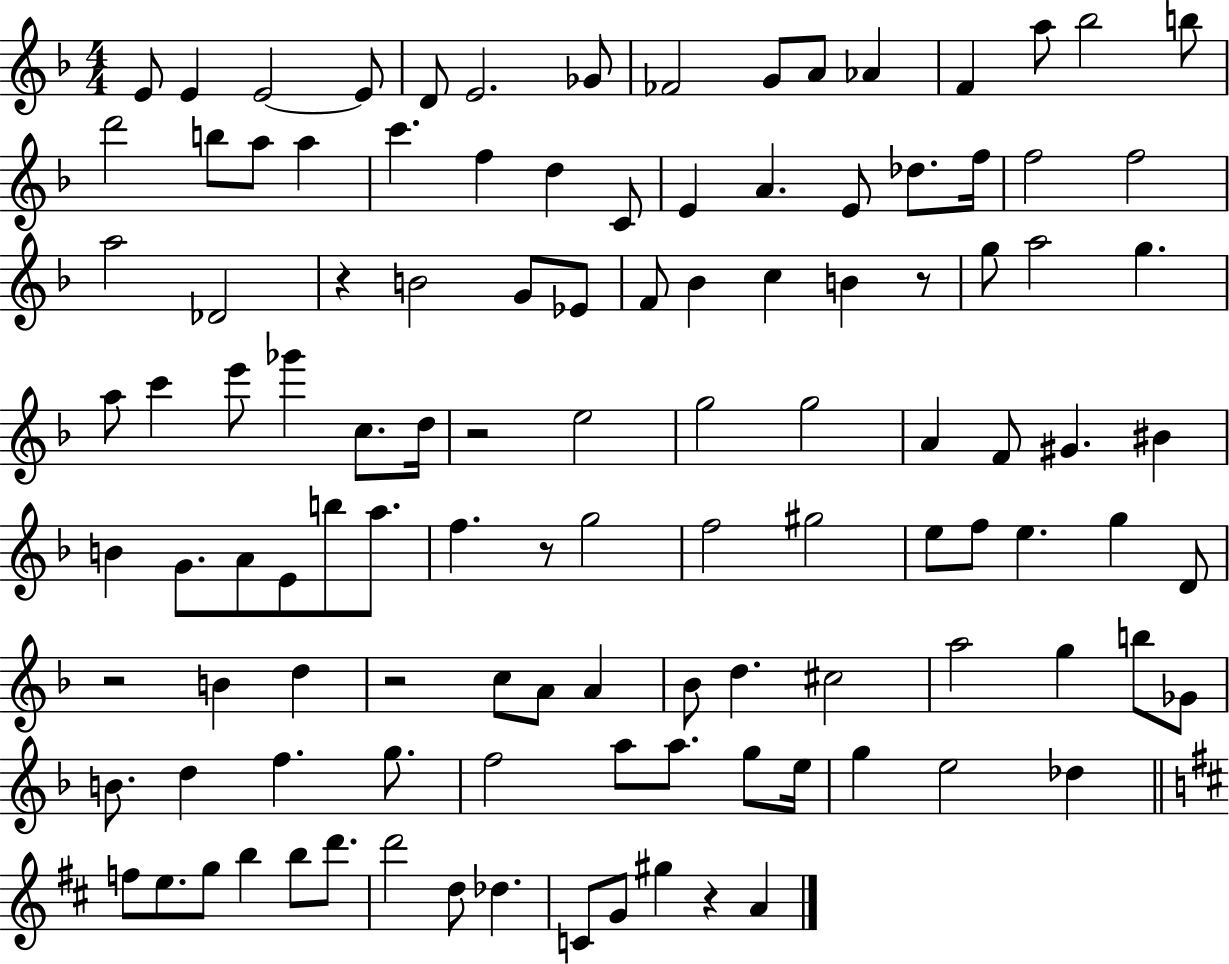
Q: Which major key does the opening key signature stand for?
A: F major